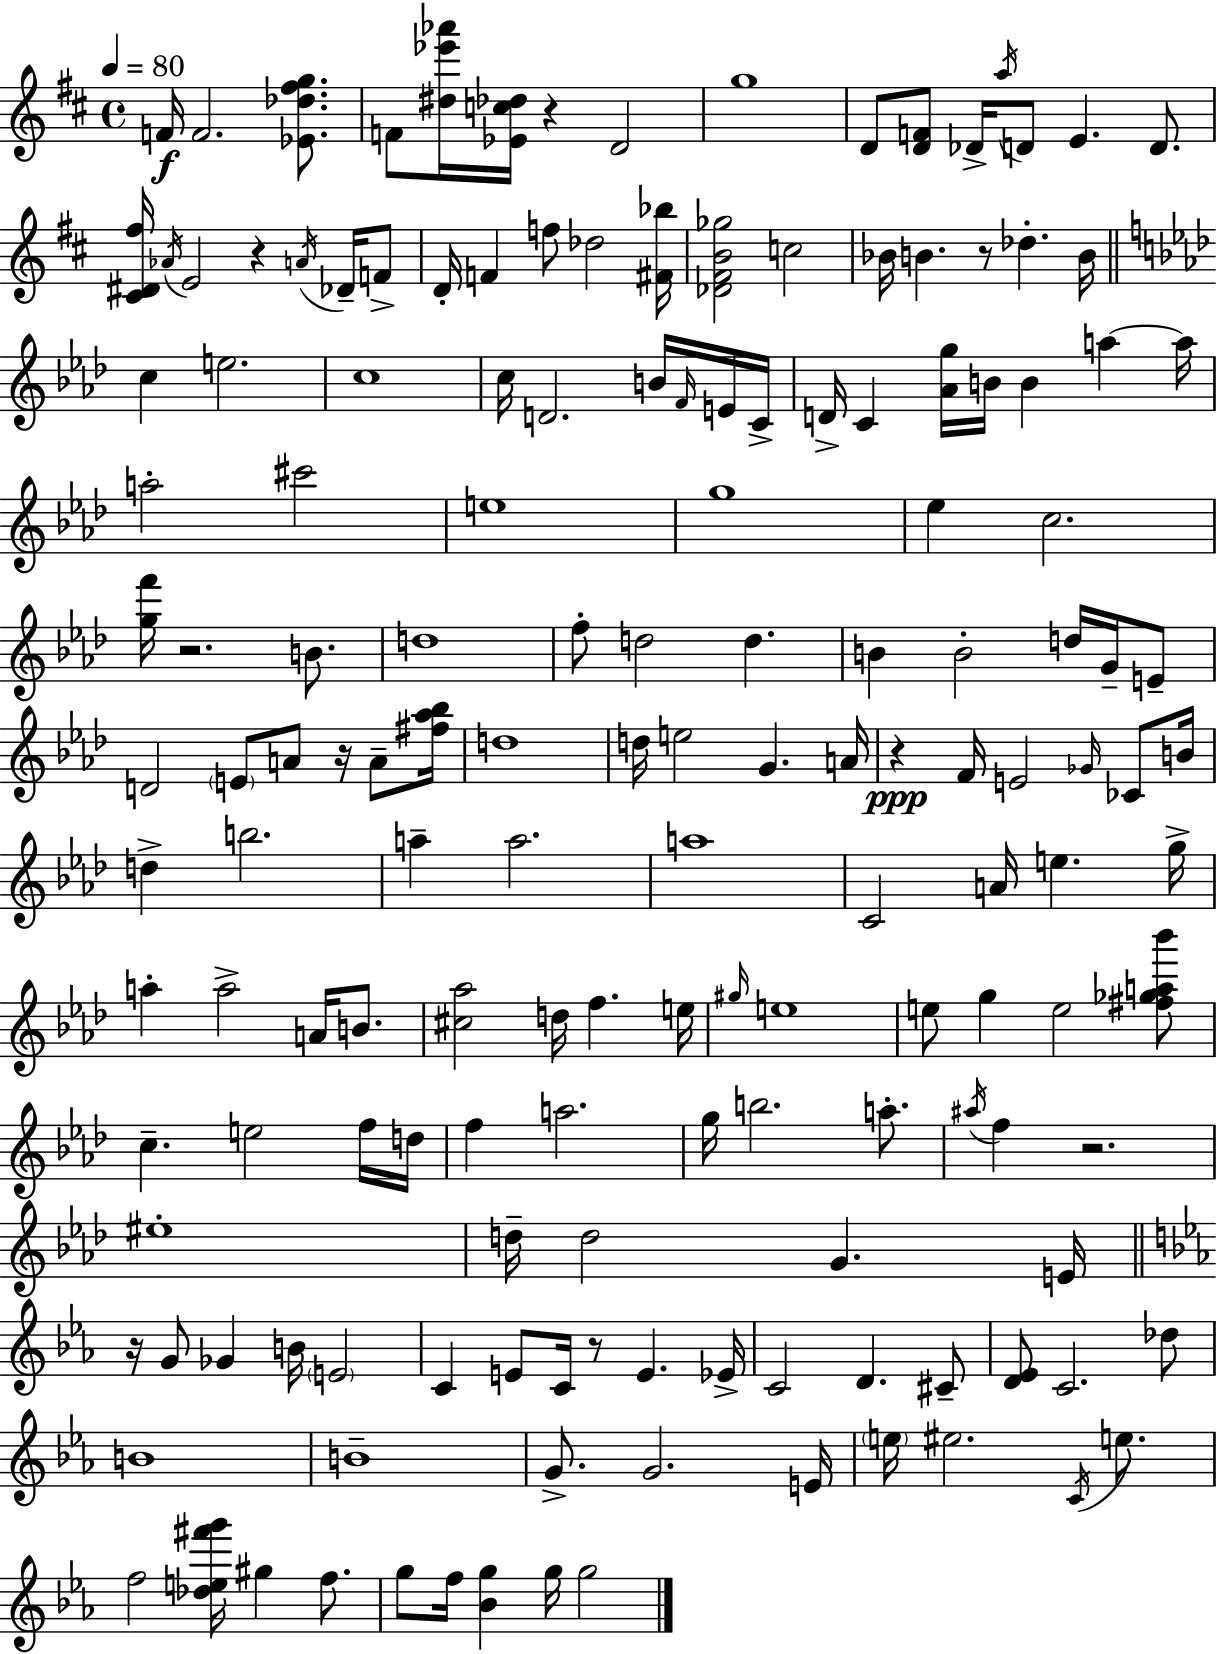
X:1
T:
M:C
L:1/8
Q:1/4=80
K:D
!f!=F/2 =F6 [_E_d^fg]3/2 | =F [^d_e'_a']/2 [_E=c_d]/2 z2 =D4 | g8 | D [D=F] !accent!_D/2 {/a/2} =D E3 =D3/2 |
[C^Df]/2 {/_A/2} E4 z2 {/=A/2} !tenuto!_D/2 !accent!=F | .D/2 =F2 =f _d4 [^F_b]/2 | [_DFB_g]4 =c4 | _B/2 =B3 z ._d3 =B/2 ||
K:Ab
c2 =e6 | c8 | c/2 =D6 =B/2 {F/2} =E/2 !accent!C/2 | !accent!=D/2 C2 [Ag]/2 =B/2 =B2 =a2- =a/2 |
.=a4 ^c'4 | =e8 | g8 | e2 c6 |
[gf']/2 z6 =B3/2 | =d8 | .f =d4 =d3 | =B2 .=B4 =d/2 !tenuto!G/2 !tenuto!=E |
=D4 =E =A z/2 !tenuto!=A [^f_ab]/2 | =d8 | =d/2 =e4 G3 =A/2 | !ppp!z2 F/2 =E4 {_G/2} _C =B/2 |
!accent!=d2 =b6 | !tenuto!=a2 =a6 | =a8 | C4 =A/2 =e3 !accent!g/2 |
.=a2 !accent!=a4 =A/2 =B3/2 | [^ca]4 =d/2 f3 =e/2 | {^g/2} =e8 | =e g2 =e4 [^f_g=ab'] |
!tenuto!c3 =e4 f/2 =d/2 | f2 =a6 | g/2 =b6 .=a3/2 | {/^a/2} f2 z6 |
.^e8 | !tenuto!=d/2 =d4 G3 =E/2 ||
K:Eb
z/2 G _G2 =B/2 =E4 | C2 =E C/2 z =E3 !accent!_E/2 | C4 D3 !tenuto!^C | [DE] C6 _d |
=B8 | !tenuto!=B8 | !accent!G3/2 G6 =E/2 | =e/2 ^e6 {/C/2} =e3/2 |
f4 [_d=e^f'g']/2 ^g2 =f3/2 | g f/2 [Bg]2 g/2 g4 |]